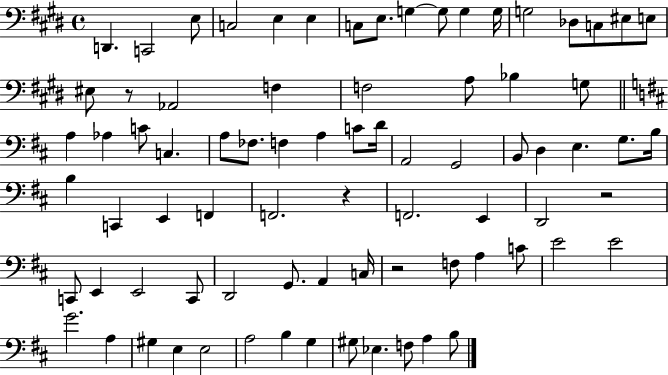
D2/q. C2/h E3/e C3/h E3/q E3/q C3/e E3/e. G3/q G3/e G3/q G3/s G3/h Db3/e C3/e E#3/e E3/e E#3/e R/e Ab2/h F3/q F3/h A3/e Bb3/q G3/e A3/q Ab3/q C4/e C3/q. A3/e Fb3/e. F3/q A3/q C4/e D4/s A2/h G2/h B2/e D3/q E3/q. G3/e. B3/s B3/q C2/q E2/q F2/q F2/h. R/q F2/h. E2/q D2/h R/h C2/e E2/q E2/h C2/e D2/h G2/e. A2/q C3/s R/h F3/e A3/q C4/e E4/h E4/h G4/h. A3/q G#3/q E3/q E3/h A3/h B3/q G3/q G#3/e Eb3/q. F3/e A3/q B3/e